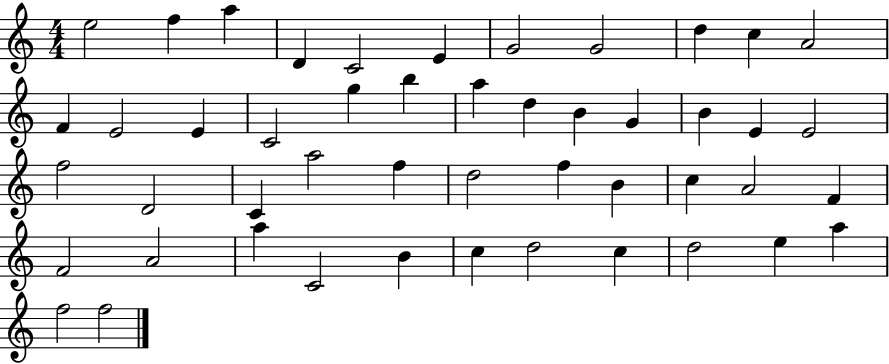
E5/h F5/q A5/q D4/q C4/h E4/q G4/h G4/h D5/q C5/q A4/h F4/q E4/h E4/q C4/h G5/q B5/q A5/q D5/q B4/q G4/q B4/q E4/q E4/h F5/h D4/h C4/q A5/h F5/q D5/h F5/q B4/q C5/q A4/h F4/q F4/h A4/h A5/q C4/h B4/q C5/q D5/h C5/q D5/h E5/q A5/q F5/h F5/h